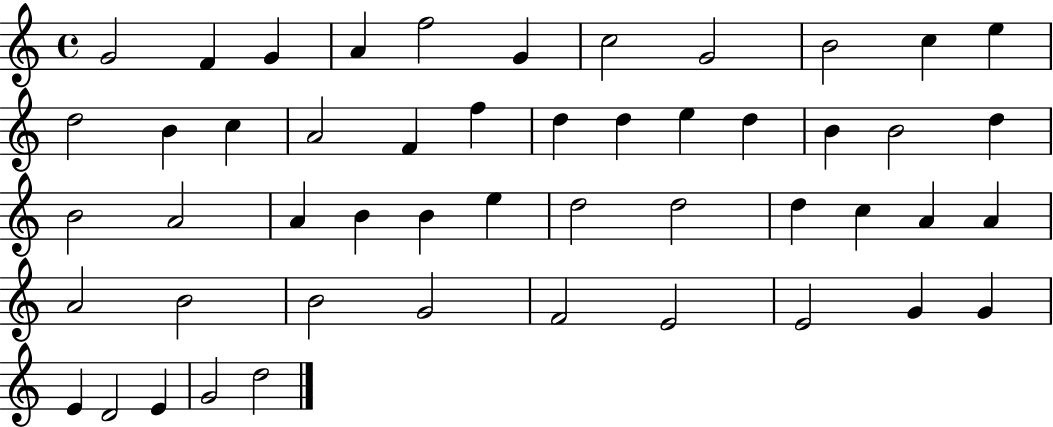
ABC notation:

X:1
T:
M:C
L:1/8
K:C
G4 F2 G2 | A2 f4 G2 | c4 G4 | B4 c2 e2 |
d4 B2 c2 | A4 F2 f2 | d2 d2 e2 d2 | B2 B4 d2 |
B4 A4 | A2 B2 B2 e2 | d4 d4 | d2 c2 A2 A2 |
A4 B4 | B4 G4 | F4 E4 | E4 G2 G2 |
E2 D4 E2 | G4 d4 |]